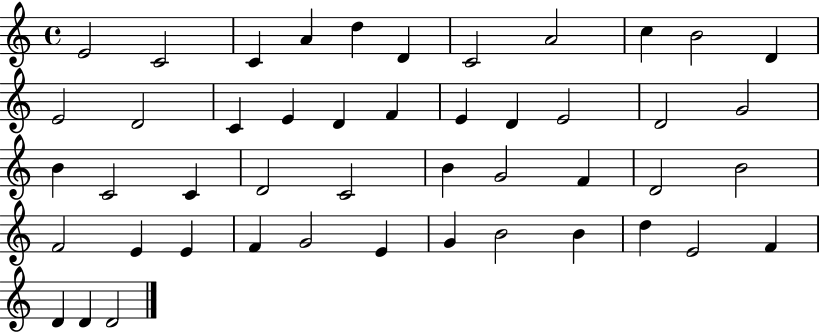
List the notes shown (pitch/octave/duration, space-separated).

E4/h C4/h C4/q A4/q D5/q D4/q C4/h A4/h C5/q B4/h D4/q E4/h D4/h C4/q E4/q D4/q F4/q E4/q D4/q E4/h D4/h G4/h B4/q C4/h C4/q D4/h C4/h B4/q G4/h F4/q D4/h B4/h F4/h E4/q E4/q F4/q G4/h E4/q G4/q B4/h B4/q D5/q E4/h F4/q D4/q D4/q D4/h